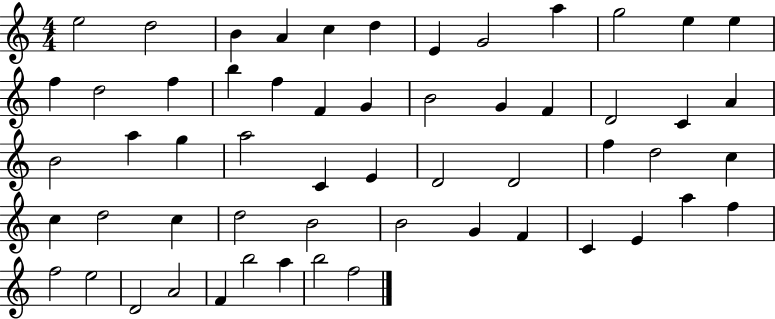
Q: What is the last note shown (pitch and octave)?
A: F5